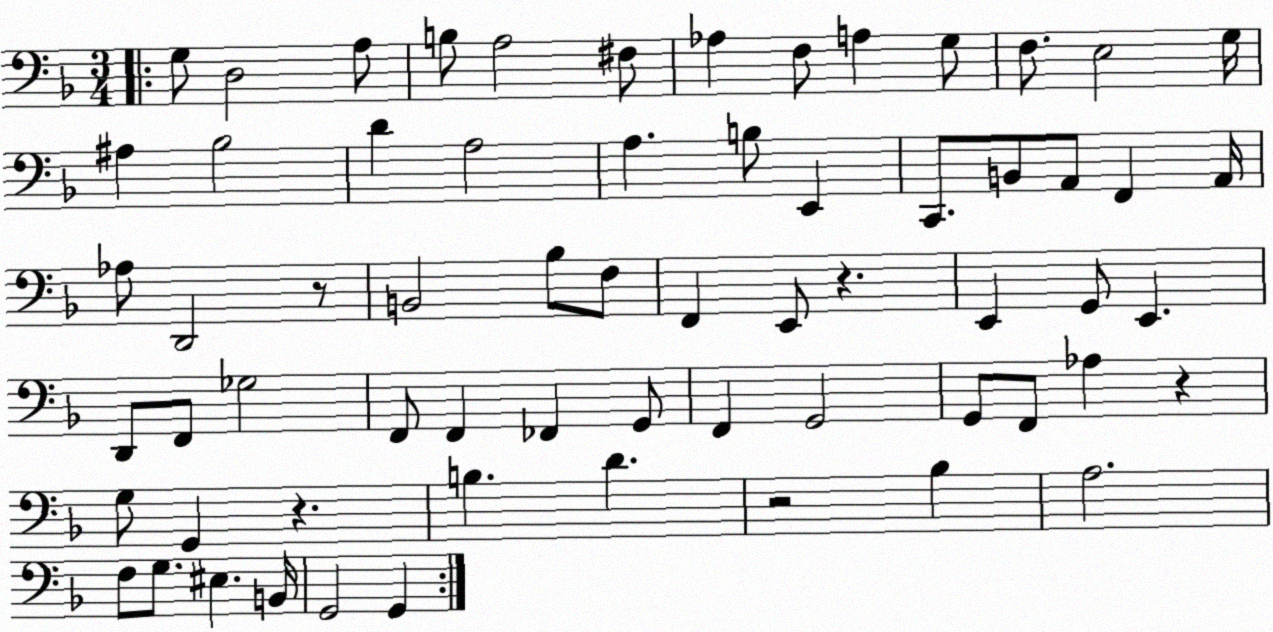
X:1
T:
M:3/4
L:1/8
K:F clef=bass
|: G, D,4 A, | =B, A,4 ^F, | _A,2 F, =A,2 G, | F,3/2 E,4 G,/2 |
^A,2 B,4 | D2 A,4 | A,3 =B, E,,2 | C,,3/2 =B,, A,, F,,2 A,,/2 |
_A, D,,4 z | =B,,4 _B, F, | F,,2 E,, z3 | E,,2 G,, E,,3 |
D,, F,, _G,4 | F,, F,,2 _F,,2 G,, | F,,2 G,,4 | G,, F,, _A,2 z2 |
G, G,,2 z3 | =B,3 D3 | z4 B,2 | A,6 |
F, G,3/2 ^E,3 =B,,/2 | G,,4 G,,2 :|